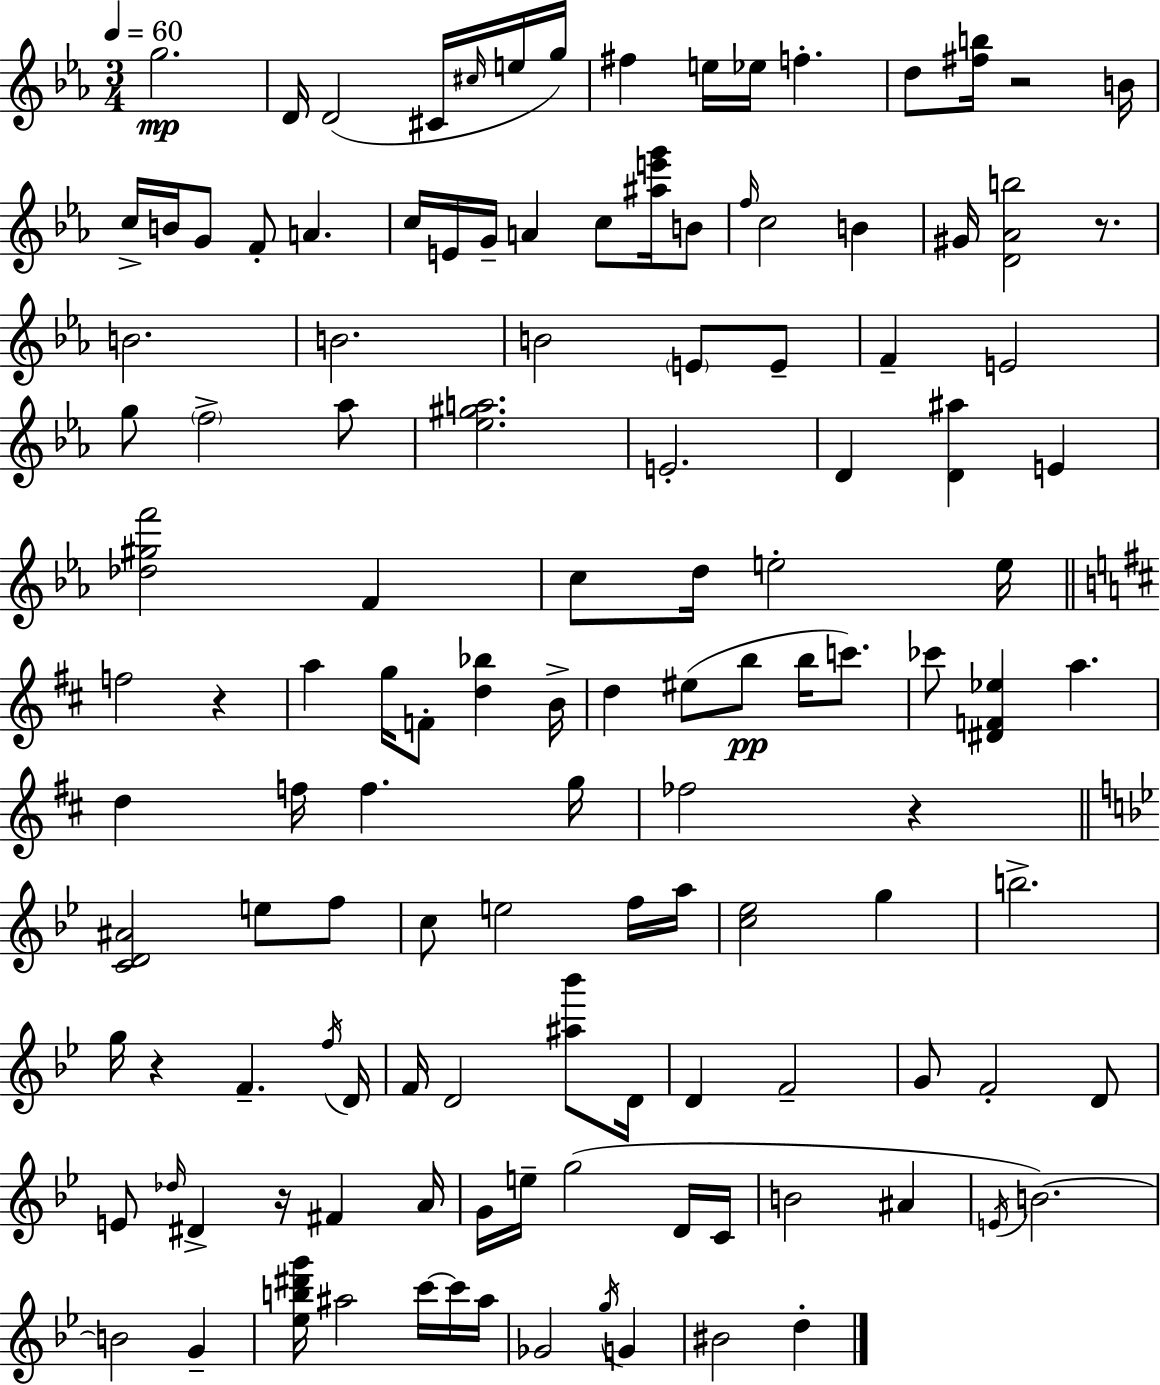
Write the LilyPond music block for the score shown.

{
  \clef treble
  \numericTimeSignature
  \time 3/4
  \key c \minor
  \tempo 4 = 60
  g''2.\mp | d'16 d'2( cis'16 \grace { cis''16 } e''16 g''16) | fis''4 e''16 ees''16 f''4.-. | d''8 <fis'' b''>16 r2 b'16 | \break c''16-> b'16 g'8 f'8-. a'4. | c''16 e'16 g'16-- a'4 c''8 <ais'' e''' g'''>16 b'8 | \grace { f''16 } c''2 b'4 | gis'16 <d' aes' b''>2 r8. | \break b'2. | b'2. | b'2 \parenthesize e'8 e'8-- | f'4-- e'2 | \break g''8 \parenthesize f''2-> aes''8 | <ees'' gis'' a''>2. | e'2.-. | d'4 <d' ais''>4 e'4 | \break <des'' gis'' f'''>2 f'4 | c''8 d''16 e''2-. e''16 | \bar "||" \break \key b \minor f''2 r4 | a''4 g''16 f'8-. <d'' bes''>4 b'16-> | d''4 eis''8( b''8\pp b''16 c'''8.) | ces'''8 <dis' f' ees''>4 a''4. | \break d''4 f''16 f''4. g''16 | fes''2 r4 | \bar "||" \break \key g \minor <c' d' ais'>2 e''8 f''8 | c''8 e''2 f''16 a''16 | <c'' ees''>2 g''4 | b''2.-> | \break g''16 r4 f'4.-- \acciaccatura { f''16 } d'16 | f'16 d'2 <ais'' bes'''>8 d'16 | d'4 f'2-- | g'8 f'2-. d'8 | \break e'8 \grace { des''16 } dis'4-> r16 fis'4 a'16 | g'16 e''16-- g''2( d'16 c'16 | b'2 ais'4 | \acciaccatura { e'16 }) b'2.~ | \break b'2 g'4-- | <ees'' b'' dis''' g'''>16 ais''2 c'''16~ c'''16 ais''16 | ges'2 \acciaccatura { g''16 } g'4 | bis'2 d''4-. | \break \bar "|."
}